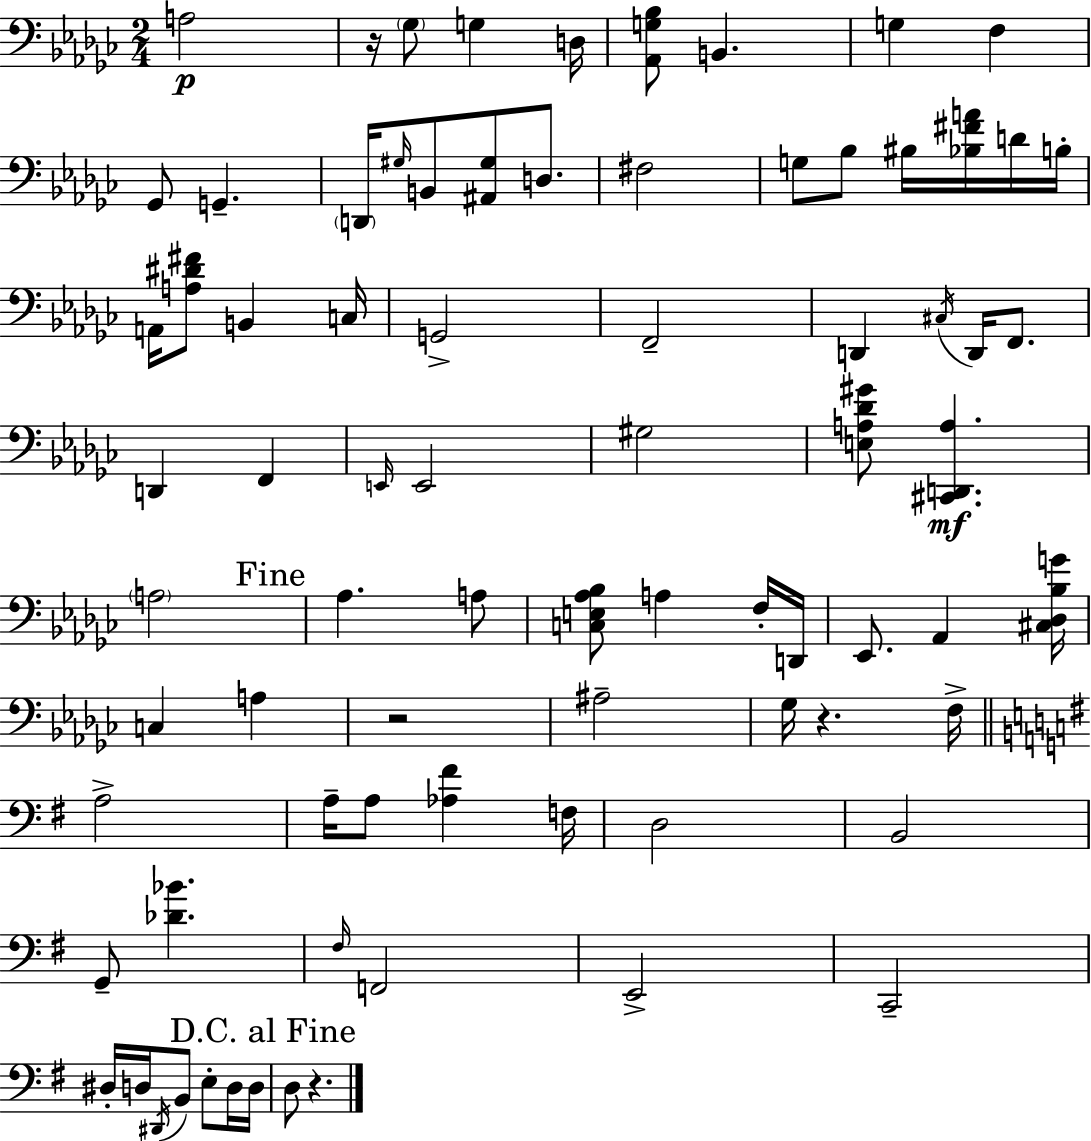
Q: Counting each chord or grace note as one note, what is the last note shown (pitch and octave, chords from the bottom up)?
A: D3